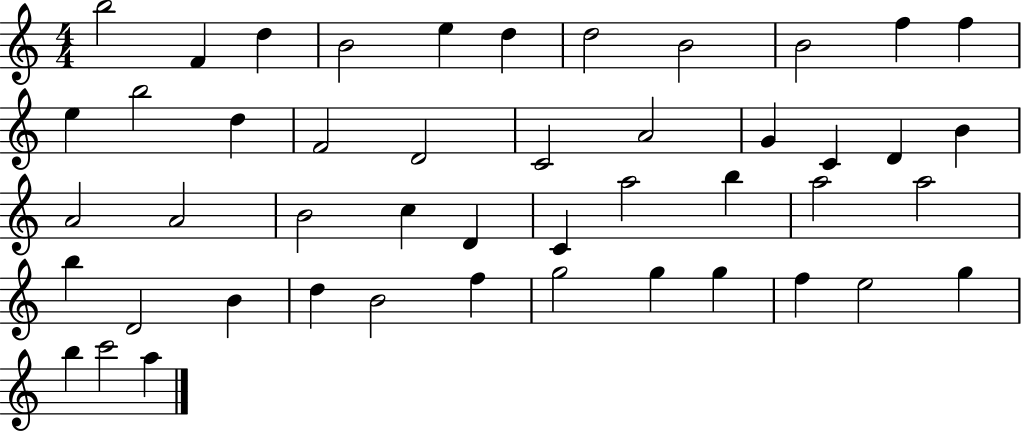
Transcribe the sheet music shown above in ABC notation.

X:1
T:
M:4/4
L:1/8
K:C
b4 F2 d2 | B4 e2 d2 | d4 B4 | B4 f2 f2 |
e2 b4 d2 | F4 D4 | C4 A4 | G2 C2 D2 B2 |
A4 A4 | B4 c2 D2 | C2 a4 b2 | a4 a4 |
b2 D4 B2 | d2 B4 f2 | g4 g2 g2 | f2 e4 g2 |
b2 c'4 a2 |]